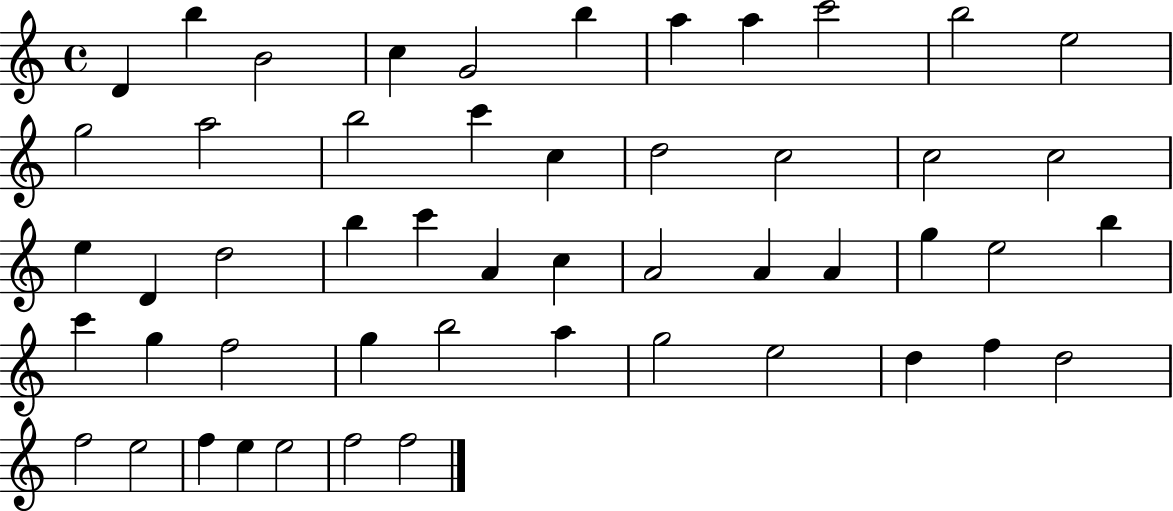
D4/q B5/q B4/h C5/q G4/h B5/q A5/q A5/q C6/h B5/h E5/h G5/h A5/h B5/h C6/q C5/q D5/h C5/h C5/h C5/h E5/q D4/q D5/h B5/q C6/q A4/q C5/q A4/h A4/q A4/q G5/q E5/h B5/q C6/q G5/q F5/h G5/q B5/h A5/q G5/h E5/h D5/q F5/q D5/h F5/h E5/h F5/q E5/q E5/h F5/h F5/h